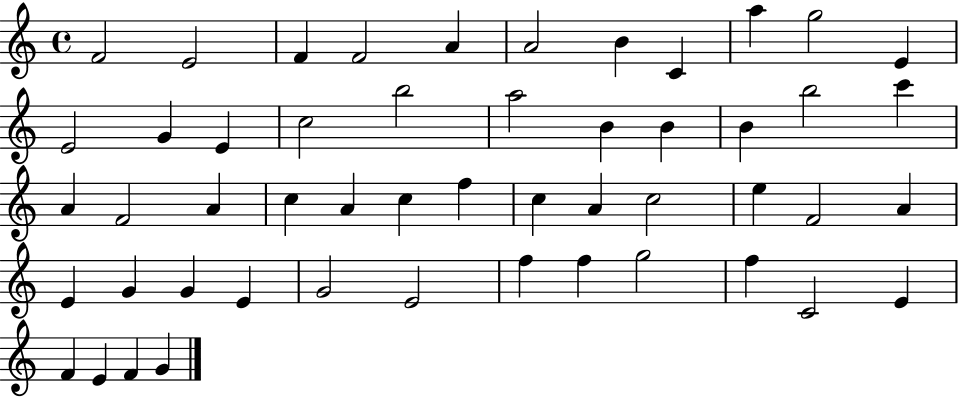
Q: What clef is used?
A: treble